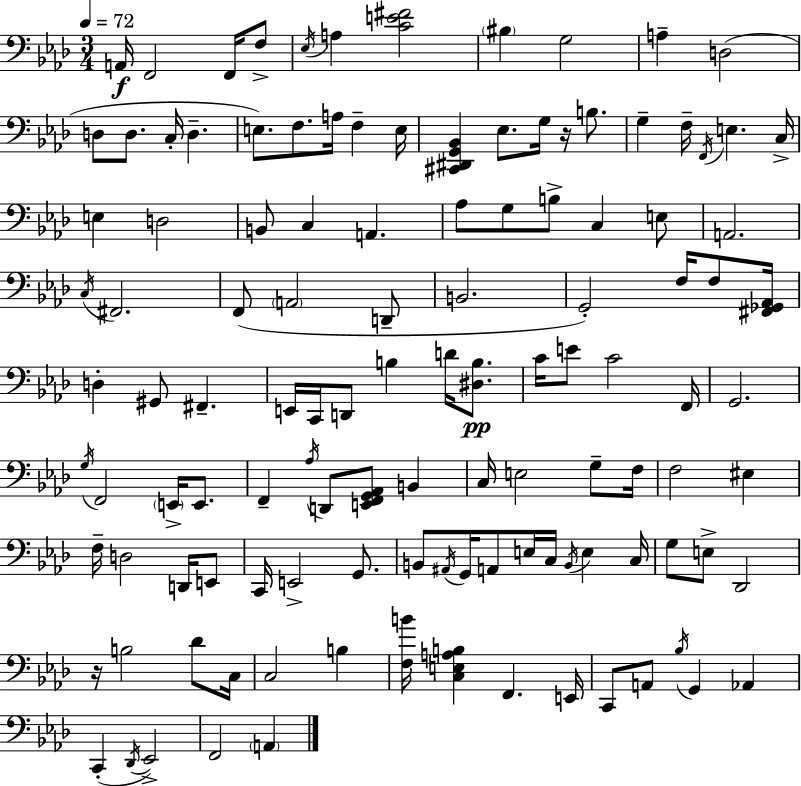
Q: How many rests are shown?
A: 2